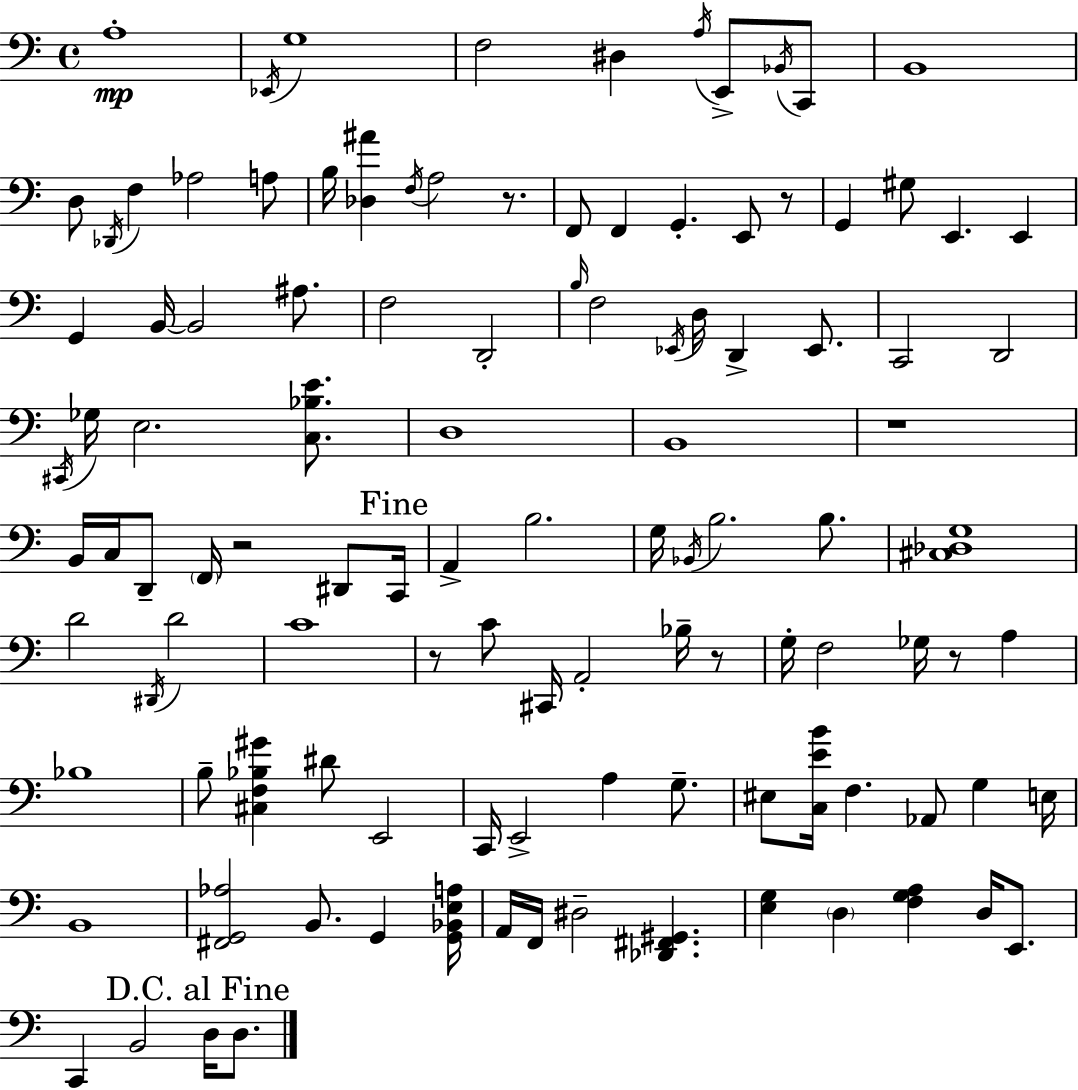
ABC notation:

X:1
T:
M:C
L:1/8
K:Am clef=bass
!mp!.A,8 | {/_E,,/2} G,8 | F,4 ^D,2 {/A,/2} !accent!E,, {/_B,,/2} C,, | B,,8 |
D, {/_D,,/2} F,2 _A,4 =A, | B,/2 [_D,^A]2 {/F,/2} =A,4 z3/2 | F,, F,,2 .G,,3 E,, z | G,,2 ^G, E,,3 E,,2 |
G,,2 B,,/2- B,,4 ^A,3/2 | F,4 .D,,4 | {B,/2} F,4 {/_E,,/2} D,/2 !accent!D,,2 _E,,3/2 | C,,4 D,,4 |
{/^C,,/2} _G,/2 E,6 [=C,_B,E]3/2 | D,8 | B,,8 | z8 |
B,,/2 C,/2 !tenuto!D,, F,,/2 z4 ^D,, C,,/2 "^Fine"| !accent!A,,2 B,6 | G,/2 {/_B,,/2} =B,6 =B,3/2 | [^C,_D,G,]8 |
D4 {/^D,,/2} =D4 | C8 | z C ^C,,/2 .A,,4 !tenuto!_B,/2 z | .G,/2 F,4 _G,/2 z A,2 |
_B,8 | !tenuto!B, [^C,F,_B,^G]2 ^D E,,4 | C,,/2 !accent!E,,4 A,2 !tenuto!G,3/2 | ^E, [C,=EB]/2 F,3 _A,, G,2 =E,/2 |
B,,8 | [^F,,G,,_A,]4 B,,3/2 G,,2 [G,,_B,,E,=A,]/2 | A,,/2 F,,/2 !tenuto!^D,4 [_D,,^F,,^G,,]3 | [E,G,]2 D,2 [F,G,A,]2 D,/2 E,,3/2 |
C,,2 B,,4 D,/2 D,3/2 "^D.C. al Fine"|]